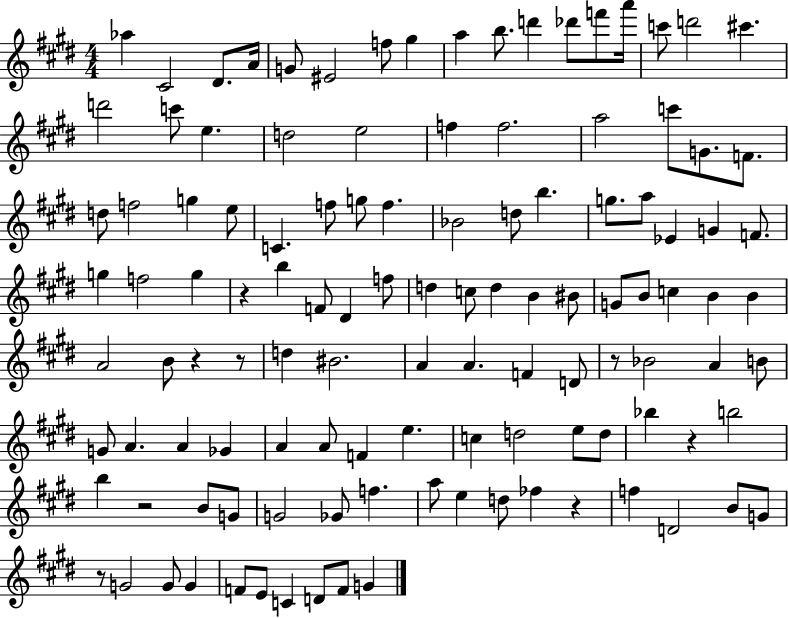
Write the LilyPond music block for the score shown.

{
  \clef treble
  \numericTimeSignature
  \time 4/4
  \key e \major
  aes''4 cis'2 dis'8. a'16 | g'8 eis'2 f''8 gis''4 | a''4 b''8. d'''4 des'''8 f'''8 a'''16 | c'''8 d'''2 cis'''4. | \break d'''2 c'''8 e''4. | d''2 e''2 | f''4 f''2. | a''2 c'''8 g'8. f'8. | \break d''8 f''2 g''4 e''8 | c'4. f''8 g''8 f''4. | bes'2 d''8 b''4. | g''8. a''8 ees'4 g'4 f'8. | \break g''4 f''2 g''4 | r4 b''4 f'8 dis'4 f''8 | d''4 c''8 d''4 b'4 bis'8 | g'8 b'8 c''4 b'4 b'4 | \break a'2 b'8 r4 r8 | d''4 bis'2. | a'4 a'4. f'4 d'8 | r8 bes'2 a'4 b'8 | \break g'8 a'4. a'4 ges'4 | a'4 a'8 f'4 e''4. | c''4 d''2 e''8 d''8 | bes''4 r4 b''2 | \break b''4 r2 b'8 g'8 | g'2 ges'8 f''4. | a''8 e''4 d''8 fes''4 r4 | f''4 d'2 b'8 g'8 | \break r8 g'2 g'8 g'4 | f'8 e'8 c'4 d'8 f'8 g'4 | \bar "|."
}